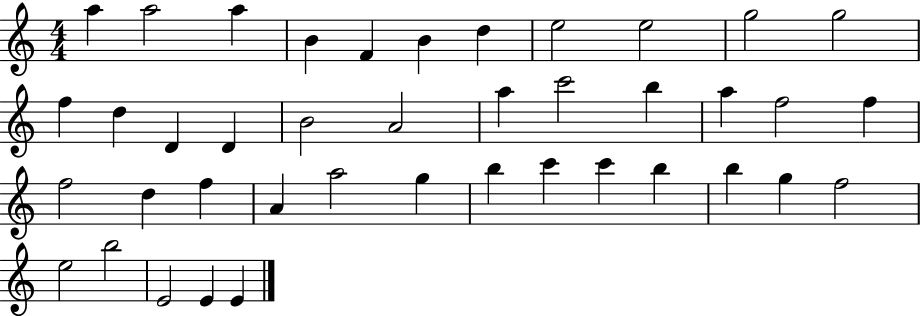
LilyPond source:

{
  \clef treble
  \numericTimeSignature
  \time 4/4
  \key c \major
  a''4 a''2 a''4 | b'4 f'4 b'4 d''4 | e''2 e''2 | g''2 g''2 | \break f''4 d''4 d'4 d'4 | b'2 a'2 | a''4 c'''2 b''4 | a''4 f''2 f''4 | \break f''2 d''4 f''4 | a'4 a''2 g''4 | b''4 c'''4 c'''4 b''4 | b''4 g''4 f''2 | \break e''2 b''2 | e'2 e'4 e'4 | \bar "|."
}